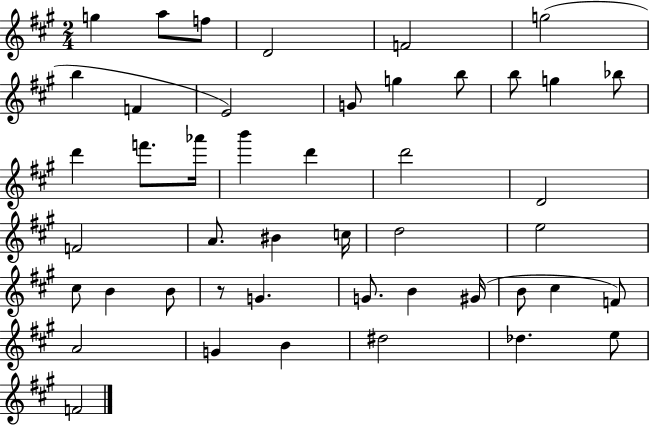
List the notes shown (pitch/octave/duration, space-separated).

G5/q A5/e F5/e D4/h F4/h G5/h B5/q F4/q E4/h G4/e G5/q B5/e B5/e G5/q Bb5/e D6/q F6/e. Ab6/s B6/q D6/q D6/h D4/h F4/h A4/e. B#4/q C5/s D5/h E5/h C#5/e B4/q B4/e R/e G4/q. G4/e. B4/q G#4/s B4/e C#5/q F4/e A4/h G4/q B4/q D#5/h Db5/q. E5/e F4/h